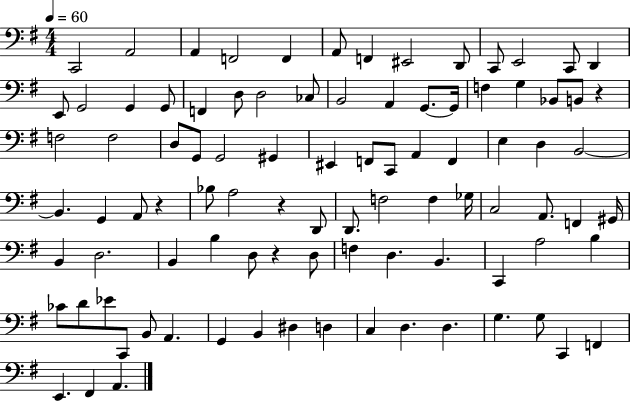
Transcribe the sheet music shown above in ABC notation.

X:1
T:
M:4/4
L:1/8
Q:1/4=60
K:G clef=bass
C,,4 A,,4 | A,,2 =F,,4 =F,,2 | A,, =F,,2 ^E,,4 D,, | C,, E,,4 C,, D,,2 |
E,, G,,4 G,,2 G,, | =F,,2 D, D,4 _C, | B,,4 A,,2 G,,3/2- G,,/2 | =F,2 G,2 _B,, =B,, z2 |
=F,4 =F,4 | D, G,, G,,4 ^G,,2 | ^E,,2 =F,, C,, A,,2 =F,,2 | E,2 D,2 B,,4- |
B,,3 G,,2 A,, z2 | _B, A,4 z2 D,, | D,,3/2 =F,4 =F,2 _G,/2 | C,4 A,,3/2 =F,,2 ^G,,/2 |
B,,2 D,6 | B,,2 B,2 D, z2 D, | =F,2 D,3 B,,3 | C,,2 A,4 B,2 |
_C D _E =C,, B,, A,,3 | G,,2 B,,2 ^D,2 =D,2 | C,2 D,3 D,3 | G,3 G, C,,2 =F,,2 |
E,,3 F,,2 A,,3 |]